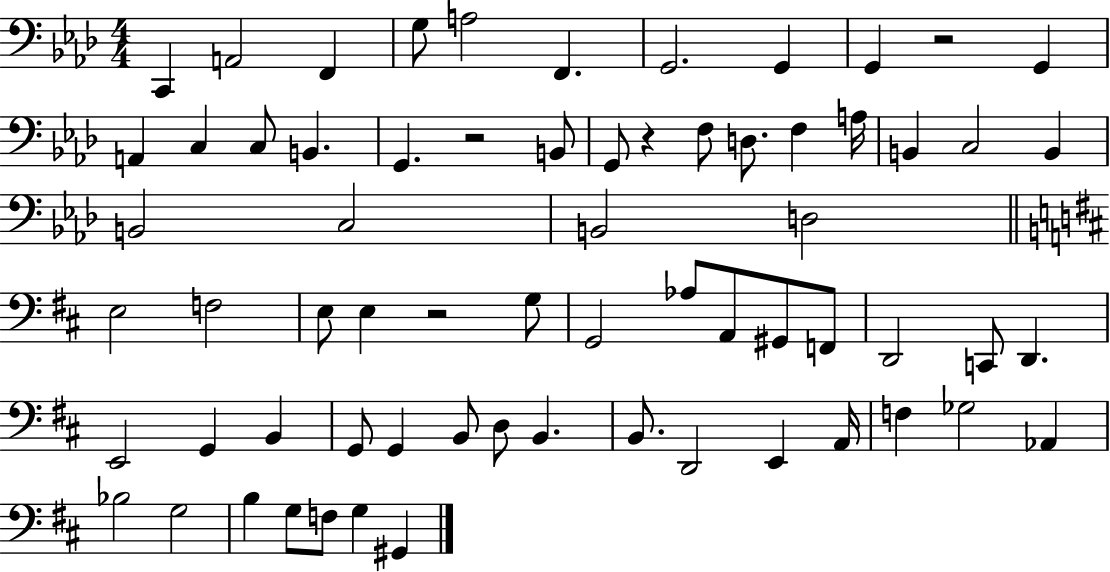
X:1
T:
M:4/4
L:1/8
K:Ab clef=bass
C,,2 =A,,4 F,,2 | G, =A,4 F,,3 | G,,6 G,,2 | G,,2 z4 G,,2 |
=A,,2 C,2 C, =B,,3 | G,,3 z4 =B,, | G,, z2 F, =D,3/2 F,2 =A,/2 | =B,,2 C,4 =B,,2 |
=B,,4 C,4 | =B,,4 =D,4 ||
K:D clef=bass
E,4 =F,4 | E, E,2 z4 G, | G,,4 _A, =A,, ^G,, =F,, | D,,4 =C,, D,,3 |
E,,4 G,,2 B,,2 | G,, G,,2 B,, D, B,,3 | B,,3/2 D,,4 E,,2 A,,/2 | =F,2 _G,4 _A,,2 |
_B,4 G,4 | B,2 G, =F, G,2 ^G,,2 |]